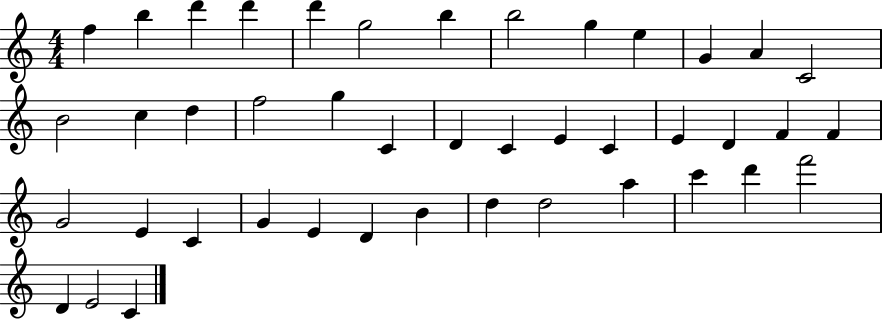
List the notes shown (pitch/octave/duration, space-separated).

F5/q B5/q D6/q D6/q D6/q G5/h B5/q B5/h G5/q E5/q G4/q A4/q C4/h B4/h C5/q D5/q F5/h G5/q C4/q D4/q C4/q E4/q C4/q E4/q D4/q F4/q F4/q G4/h E4/q C4/q G4/q E4/q D4/q B4/q D5/q D5/h A5/q C6/q D6/q F6/h D4/q E4/h C4/q